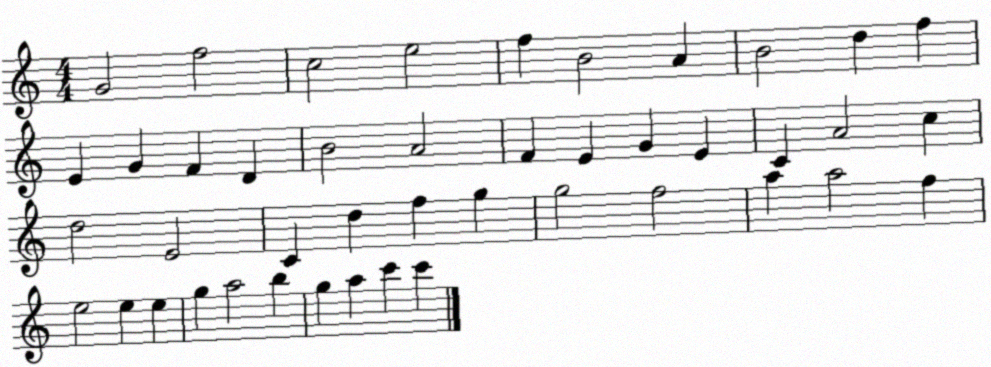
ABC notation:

X:1
T:
M:4/4
L:1/8
K:C
G4 f4 | c4 e4 | f2 B4 A2 | B4 d2 f2 |
E2 G2 F2 D2 | B4 A4 | F2 E2 G2 E2 | C2 A4 c2 |
d4 E4 | C2 d2 f2 g2 | g4 f4 | a2 a4 f2 |
e4 e2 e2 | g2 a4 b2 | g2 a2 c'2 c'2 |]